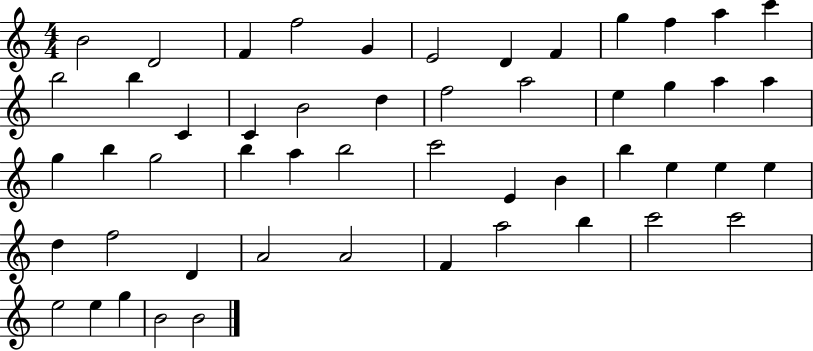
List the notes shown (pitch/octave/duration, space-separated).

B4/h D4/h F4/q F5/h G4/q E4/h D4/q F4/q G5/q F5/q A5/q C6/q B5/h B5/q C4/q C4/q B4/h D5/q F5/h A5/h E5/q G5/q A5/q A5/q G5/q B5/q G5/h B5/q A5/q B5/h C6/h E4/q B4/q B5/q E5/q E5/q E5/q D5/q F5/h D4/q A4/h A4/h F4/q A5/h B5/q C6/h C6/h E5/h E5/q G5/q B4/h B4/h